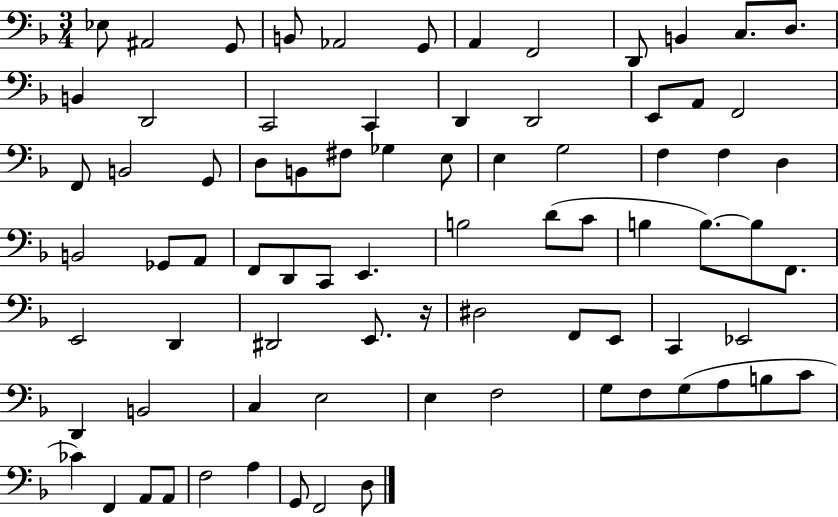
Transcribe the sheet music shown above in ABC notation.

X:1
T:
M:3/4
L:1/8
K:F clef=bass
_E, ^A,,4 G,, | =B,, _A,,4 G,, | A,,2 F,,4 | D,, =B,,2 C,3/2 D,3/2 |
=B,,2 D,,4 | C,,4 C,,2 | D,,2 D,,4 | E,, A,, F,,4 |
F,, =B,,4 G,, | D, =B,, ^F, _G,2 E, | E,2 G,4 | F,2 F,2 D,2 |
=B,,4 _G,, A,, | F,, D,, C,, E,,3 | =B,4 (D C | =B,2 =B,3/2-) =B, F,,3/2 |
E,,4 D,,2 | ^D,,4 E,,3/2 z/2 | ^D,4 F,, E,, | C,,2 _E,,4 |
D,,2 =B,,4 | C,2 E,4 | E,2 F,4 | G, F, (G, A, =B, C |
_C2) F,,2 A,, A,, | F,4 A,2 | G,, F,,4 D, |]